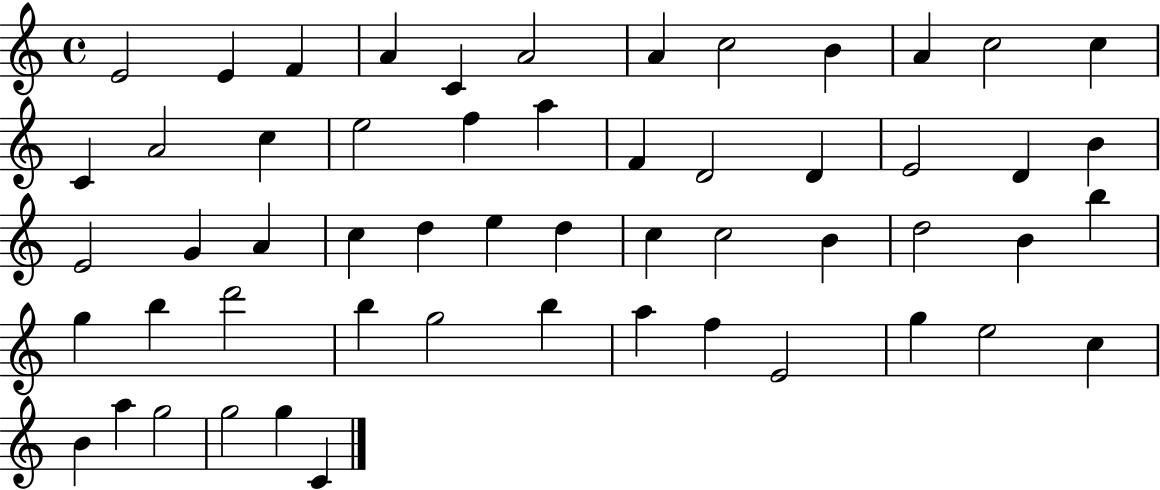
X:1
T:
M:C
L:1/8
K:C
E4 E2 F2 | A2 C2 A4 | A2 c4 B2 | A2 c4 c2 |
C2 A4 c2 | e4 f2 a2 | F2 D4 D2 | E4 D2 B2 |
E4 G2 A2 | c2 d2 e2 d2 | c2 c4 B2 | d4 B2 b2 |
g2 b2 d'4 | b2 g4 b2 | a2 f2 E4 | g2 e4 c2 |
B2 a2 g4 | g4 g2 C2 |]